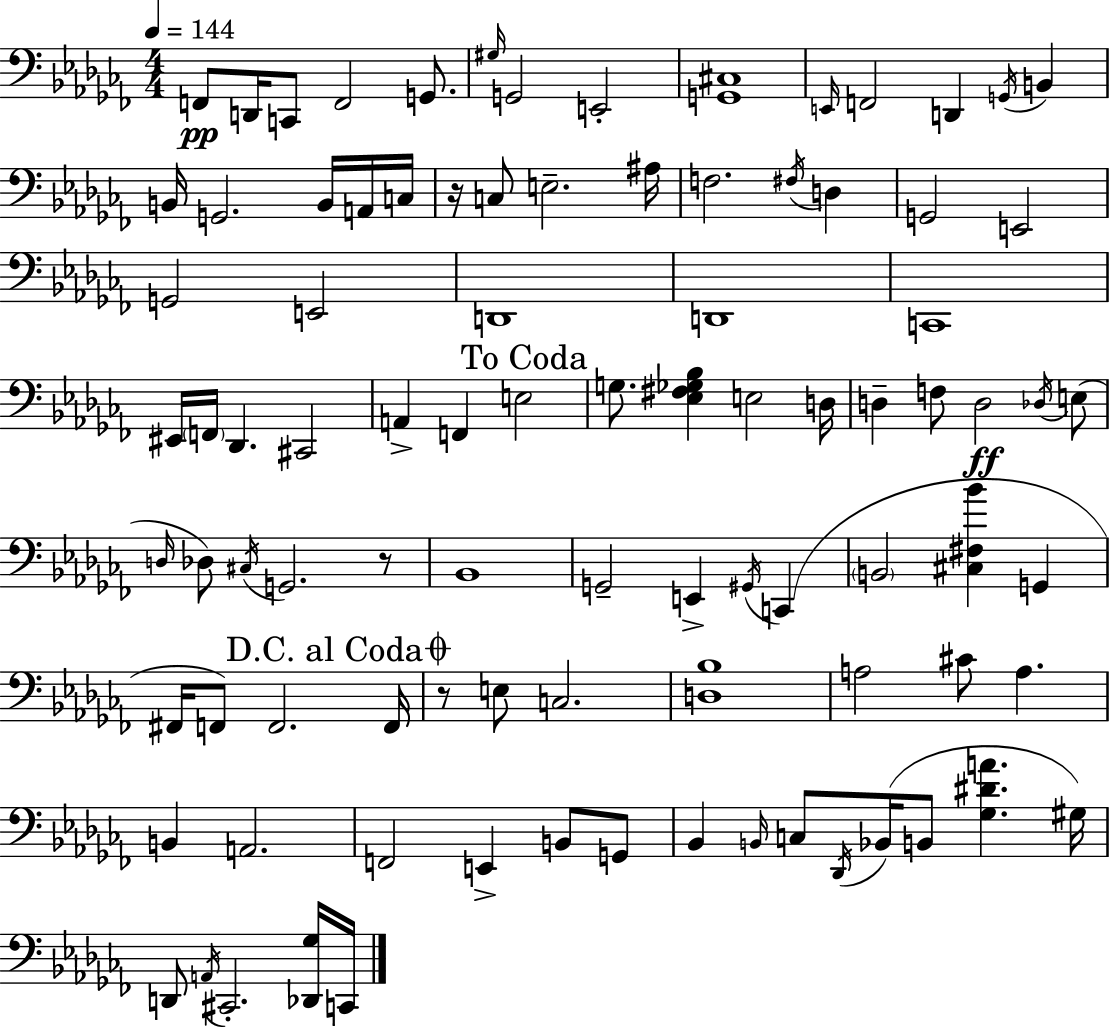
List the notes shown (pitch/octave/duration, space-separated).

F2/e D2/s C2/e F2/h G2/e. {G#3/s} G2/h E2/h [G2,C#3]/w {E2/s} F2/h D2/q {G2/s} B2/q B2/s G2/h. B2/s A2/s C3/s R/s C3/e E3/h. A#3/s F3/h. {F#3/s} D3/q G2/h E2/h G2/h E2/h D2/w D2/w C2/w E#2/s F2/s Db2/q. C#2/h A2/q F2/q E3/h G3/e. [Eb3,F#3,Gb3,Bb3]/q E3/h D3/s D3/q F3/e D3/h {Db3/s} E3/e {D3/s} Db3/e {C#3/s} G2/h. R/e Bb2/w G2/h E2/q {G#2/s} C2/q B2/h [C#3,F#3,Bb4]/q G2/q F#2/s F2/e F2/h. F2/s R/e E3/e C3/h. [D3,Bb3]/w A3/h C#4/e A3/q. B2/q A2/h. F2/h E2/q B2/e G2/e Bb2/q {B2/s} C3/e {Db2/s} Bb2/s B2/e [Gb3,D#4,A4]/q. G#3/s D2/e {A2/s} C#2/h. [Db2,Gb3]/s C2/s